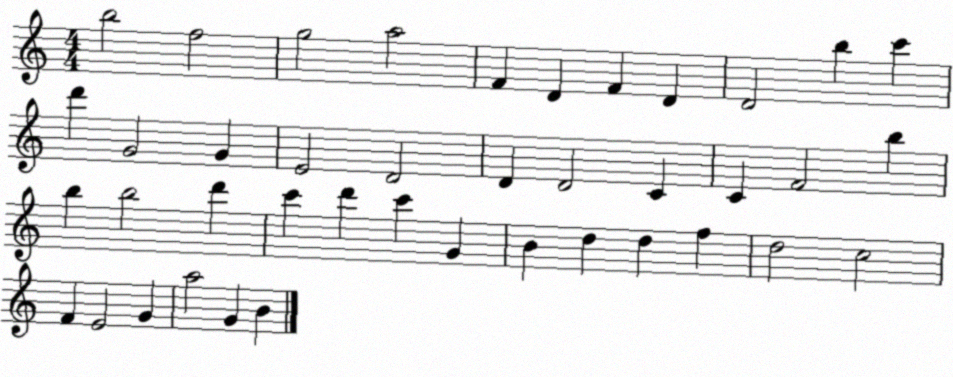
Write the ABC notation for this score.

X:1
T:
M:4/4
L:1/8
K:C
b4 f4 | g4 a4 | F2 D2 F2 D2 | D4 b2 c'2 |
d'2 G4 G2 | E4 D4 | D2 D4 C2 | C2 F4 b2 |
b2 b4 d'2 | c'2 d'2 c'2 G2 | B2 d2 d2 f2 | d4 c4 |
F2 E4 G2 | a4 G2 B2 |]